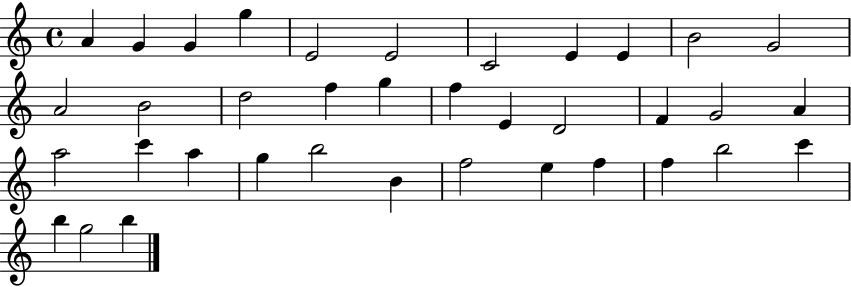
X:1
T:
M:C
L:1/8
K:C
A2 G2 G2 g2 | E4 E4 | C4 E2 E2 | B4 G4 |
A4 B4 | d4 f2 g2 | f2 E2 D4 | F2 G4 A2 |
a4 c'2 a2 | g2 b4 B2 | f4 e2 f2 | f2 b4 c'2 |
b2 g4 b2 |]